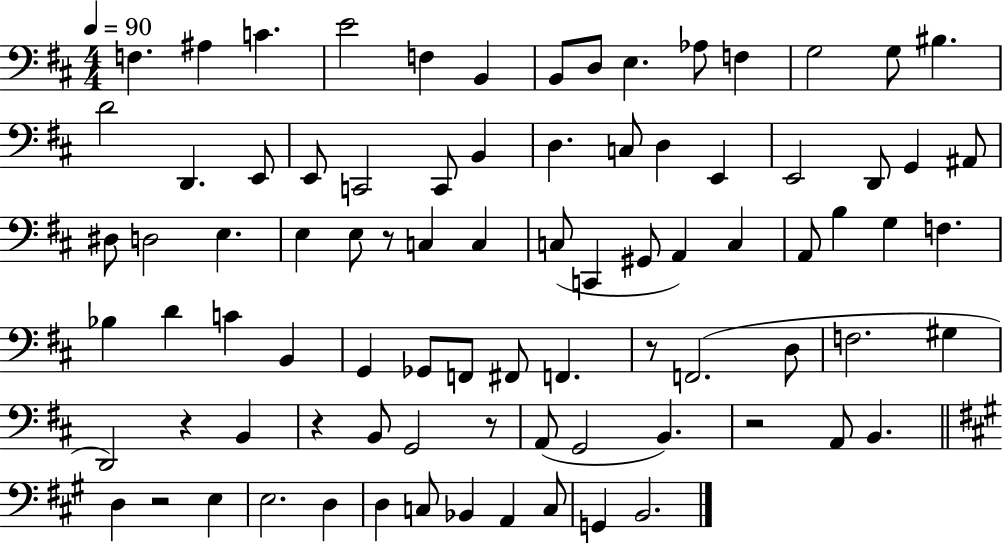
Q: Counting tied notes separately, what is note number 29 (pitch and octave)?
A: A#2